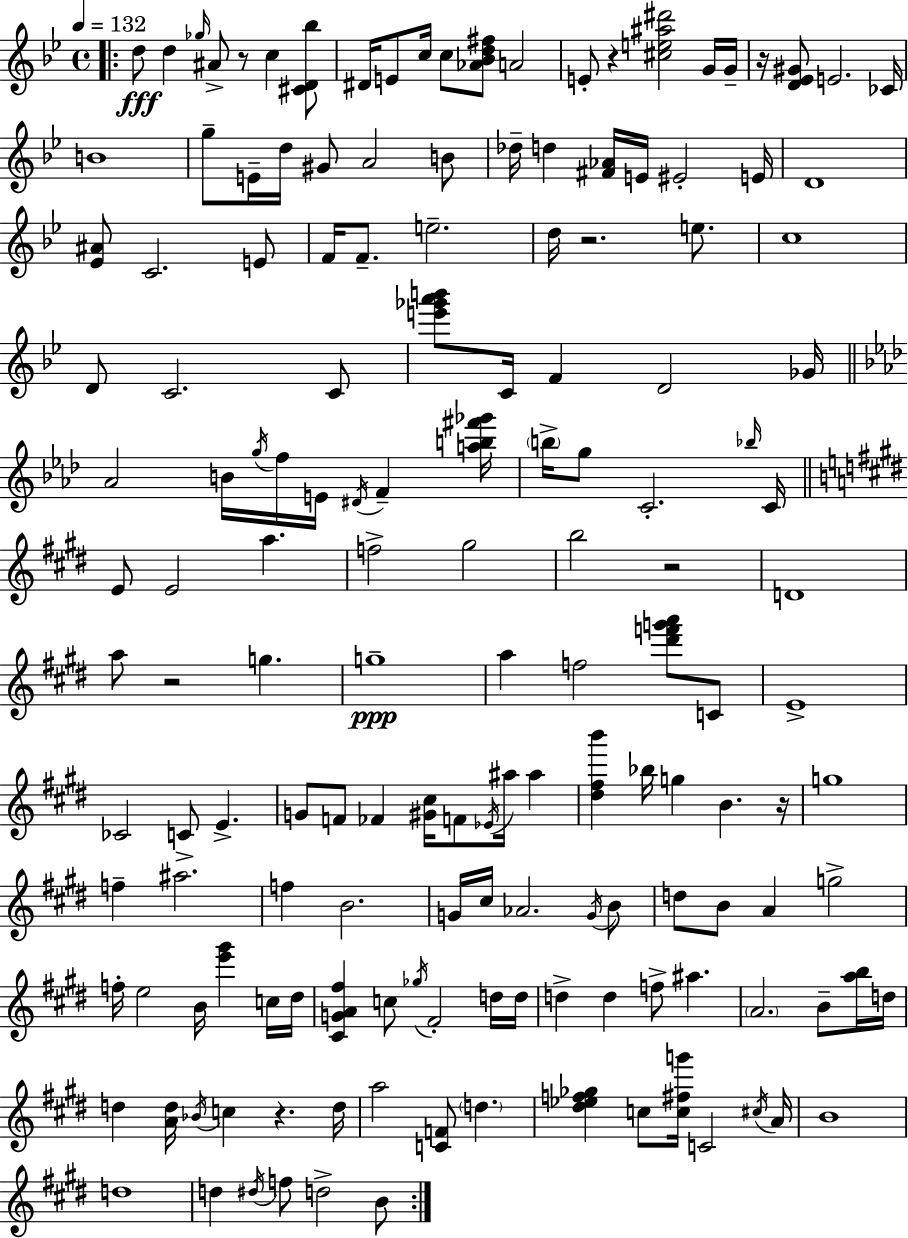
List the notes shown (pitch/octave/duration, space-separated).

D5/e D5/q {Gb5/s} A#4/e R/e C5/q [C#4,D4,Bb5]/e D#4/s E4/e C5/s C5/e [Ab4,Bb4,D5,F#5]/e A4/h E4/e R/q [C#5,E5,A#5,D#6]/h G4/s G4/s R/s [D4,Eb4,G#4]/e E4/h. Cb4/s B4/w G5/e E4/s D5/s G#4/e A4/h B4/e Db5/s D5/q [F#4,Ab4]/s E4/s E#4/h E4/s D4/w [Eb4,A#4]/e C4/h. E4/e F4/s F4/e. E5/h. D5/s R/h. E5/e. C5/w D4/e C4/h. C4/e [E6,Gb6,A6,B6]/e C4/s F4/q D4/h Gb4/s Ab4/h B4/s {G5/s} F5/s E4/s {D#4/s} F4/q [A5,B5,F#6,Gb6]/s B5/s G5/e C4/h. {Bb5/s} C4/s E4/e E4/h A5/q. F5/h G#5/h B5/h R/h D4/w A5/e R/h G5/q. G5/w A5/q F5/h [D#6,F6,G6,A6]/e C4/e E4/w Cb4/h C4/e E4/q. G4/e F4/e Fb4/q [G#4,C#5]/s F4/e {Eb4/s} A#5/s A#5/q [D#5,F#5,B6]/q Bb5/s G5/q B4/q. R/s G5/w F5/q A#5/h. F5/q B4/h. G4/s C#5/s Ab4/h. {G4/s} B4/e D5/e B4/e A4/q G5/h F5/s E5/h B4/s [E6,G#6]/q C5/s D#5/s [C#4,G4,A4,F#5]/q C5/e {Gb5/s} F#4/h D5/s D5/s D5/q D5/q F5/e A#5/q. A4/h. B4/e [A5,B5]/s D5/s D5/q [A4,D5]/s {Bb4/s} C5/q R/q. D5/s A5/h [C4,F4]/e D5/q. [D#5,Eb5,F5,Gb5]/q C5/e [C5,F#5,G6]/s C4/h {C#5/s} A4/s B4/w D5/w D5/q {D#5/s} F5/e D5/h B4/e